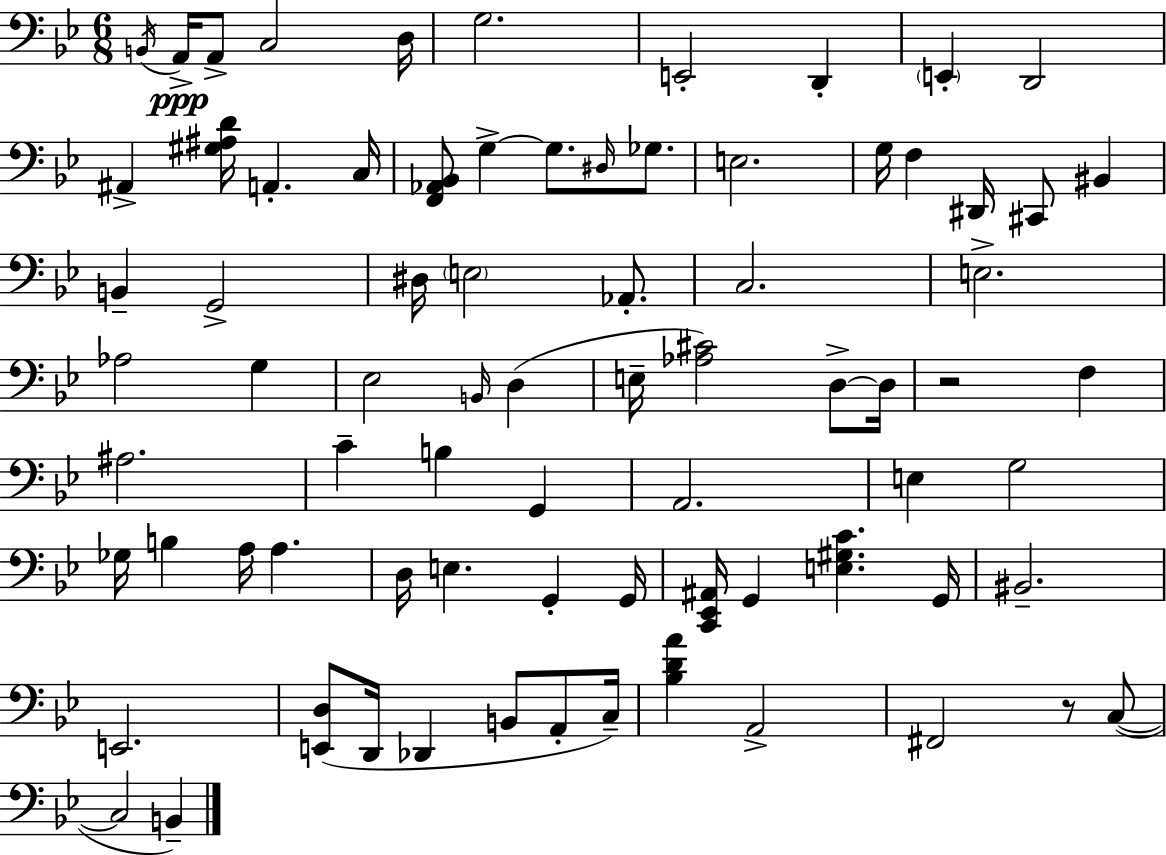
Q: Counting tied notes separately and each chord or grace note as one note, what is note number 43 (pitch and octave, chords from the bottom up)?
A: A#3